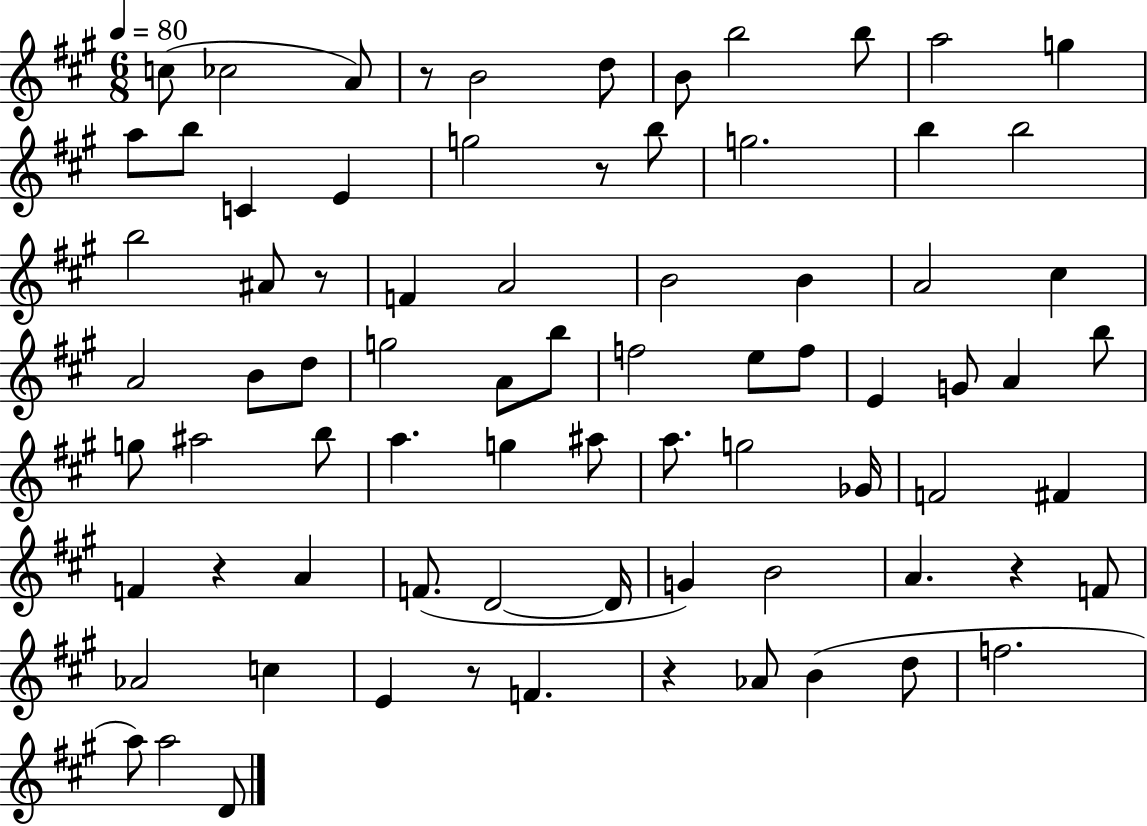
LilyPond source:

{
  \clef treble
  \numericTimeSignature
  \time 6/8
  \key a \major
  \tempo 4 = 80
  c''8( ces''2 a'8) | r8 b'2 d''8 | b'8 b''2 b''8 | a''2 g''4 | \break a''8 b''8 c'4 e'4 | g''2 r8 b''8 | g''2. | b''4 b''2 | \break b''2 ais'8 r8 | f'4 a'2 | b'2 b'4 | a'2 cis''4 | \break a'2 b'8 d''8 | g''2 a'8 b''8 | f''2 e''8 f''8 | e'4 g'8 a'4 b''8 | \break g''8 ais''2 b''8 | a''4. g''4 ais''8 | a''8. g''2 ges'16 | f'2 fis'4 | \break f'4 r4 a'4 | f'8.( d'2~ d'16 | g'4) b'2 | a'4. r4 f'8 | \break aes'2 c''4 | e'4 r8 f'4. | r4 aes'8 b'4( d''8 | f''2. | \break a''8) a''2 d'8 | \bar "|."
}